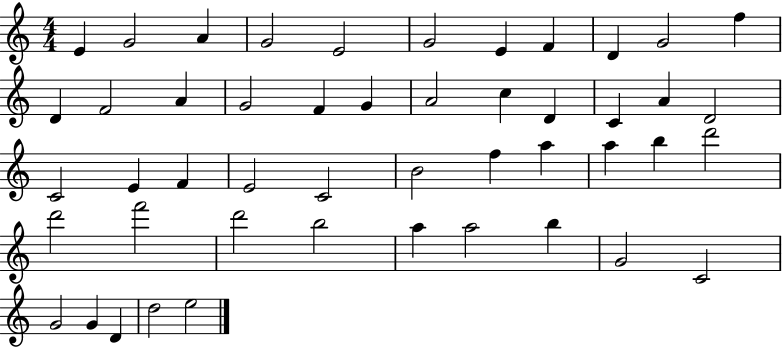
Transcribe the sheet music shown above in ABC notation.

X:1
T:
M:4/4
L:1/8
K:C
E2 G4 A2 | G4 E4 | G4 E2 F2 | D2 G4 f2 |
D2 F4 A2 | G4 F2 G2 | A4 c2 D2 | C2 A2 D4 |
C4 E2 F2 | E4 C4 | B4 f2 a2 | a2 b2 d'4 |
d'4 f'4 | d'4 b4 | a2 a4 b2 | G4 C4 |
G4 G2 D2 | d4 e4 |]